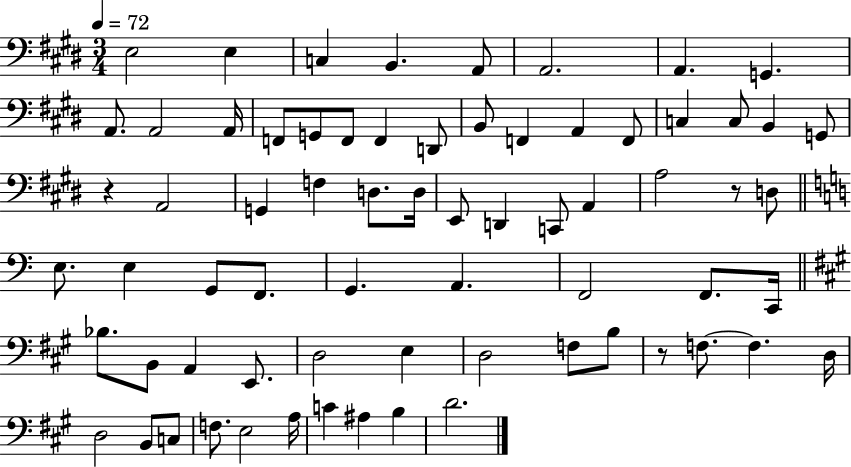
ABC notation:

X:1
T:
M:3/4
L:1/8
Q:1/4=72
K:E clef=bass
E,4 E,2 | =C,2 B,,3 A,, | A,,6 | A,,3 =G,,3 |
A,,3/2 A,,4 A,,/2 | =F,, =G,, =F,, =F,,2 =D,, | B,, =F,,2 A,,2 =F,, | =C,2 =C, B,,2 =G,, |
z2 A,,4 | =G,,2 =F,2 =D,3/2 =D,/2 | E,, =D,,2 =C,, A,,2 | A,4 z =D, ||
K:Am clef=bass
E,3/2 E,2 G,, F,,3/2 | G,,3 A,,3 | F,,4 F,,3/2 C,,/2 ||
K:A clef=bass
_B,3/2 =B,, A,,2 E,,3/2 | D,4 E,2 | D,4 =F, B, | z =F,3/2- =F,3 D,/2 |
D,4 B,, =C, | =F,3/2 E,4 A,/2 | =C2 ^A,2 B,2 | D6 |]